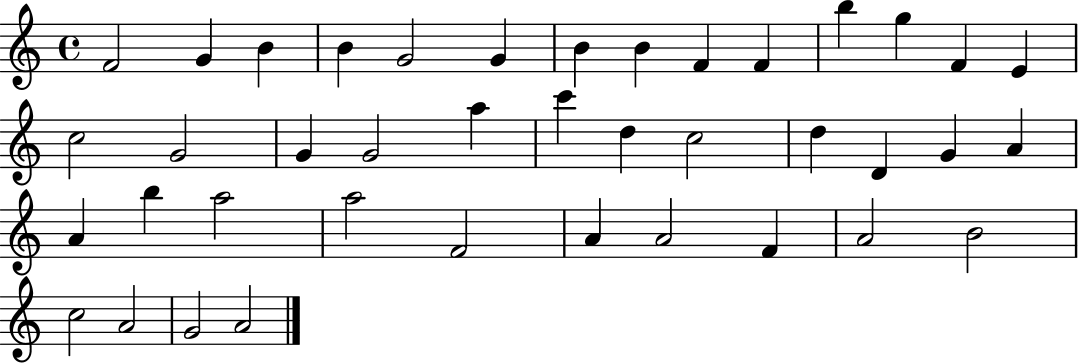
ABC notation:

X:1
T:
M:C
L:1/8
K:C
F4 G2 B2 | B2 G4 G2 | B2 B2 F2 F2 | b2 g2 F2 E2 |
c4 G4 | G2 G4 a2 | c'2 d2 c4 | d2 D2 G2 A2 |
A2 b2 a4 | a4 F4 | A2 A4 F2 | A4 B4 |
c4 A4 | G4 A4 |]